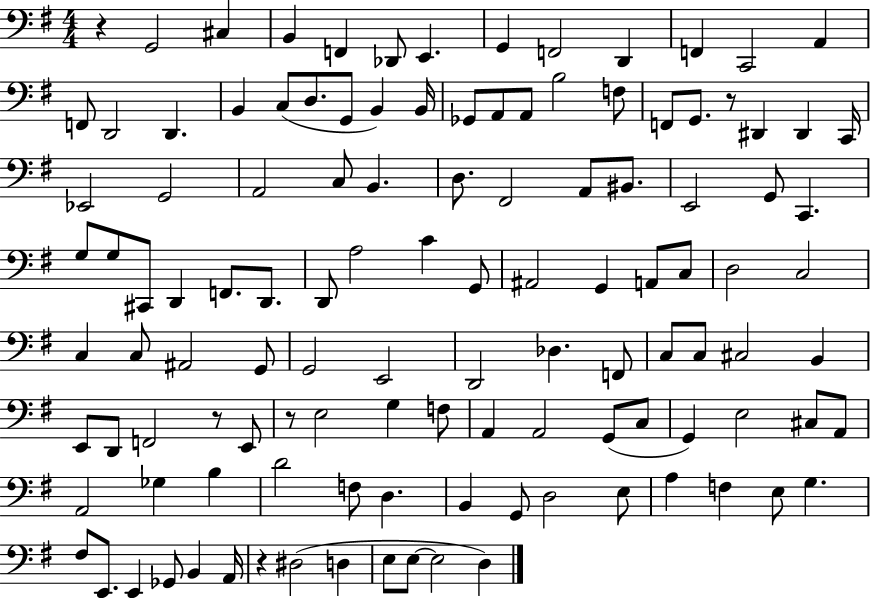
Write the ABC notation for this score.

X:1
T:
M:4/4
L:1/8
K:G clef=bass
z2 G,,4 ^C,2 | B,,2 =F,,2 _D,, E,,3 | G,,2 =F,,4 D,,2 | =F,,2 C,,4 A,,2 |
=F,, D,,4 D,,3 | B,,2 (C, D,3/2 G,, B,,2) B,,/2 | _G,, A,, A,, B,4 =F, | =F,, G,,3/2 z ^D,,2 ^D,,2 C,,/2 |
_E,,4 G,,4 | A,,4 C, B,,3 | D,3/2 F,,4 A,, ^B,,3/2 | E,,4 G,, C,,3 |
G, G, ^C,, D,,2 =F,,3/2 D,,3/2 | D,, A,4 C2 G,, | ^A,,4 G,,2 =A,, C, | D,4 C,4 |
C,2 C, ^A,,4 G,, | G,,4 E,,4 | D,,4 _D,3 =F,, | C, C, ^C,4 B,,2 |
E,, D,, =F,,4 z E,, | z E,4 G,2 =F, | A,,2 A,,4 (G,, C, | G,,2) E,4 ^C, A,, |
A,,4 _G,2 B,2 | D4 =F, D,3 | B,,2 G,, D,4 E, | A,2 =F,2 E, G,3 |
F, E,,3/2 E,,2 _G,, B,,2 A,,/2 | z2 (^D,4 =D,2 | E, E,- E,4 D,2) |]